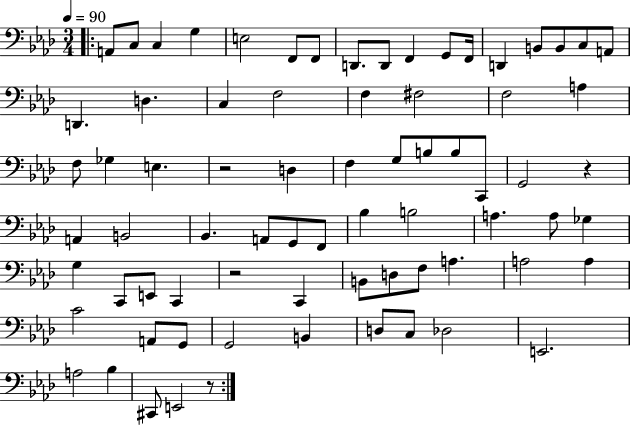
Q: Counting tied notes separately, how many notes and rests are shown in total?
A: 74